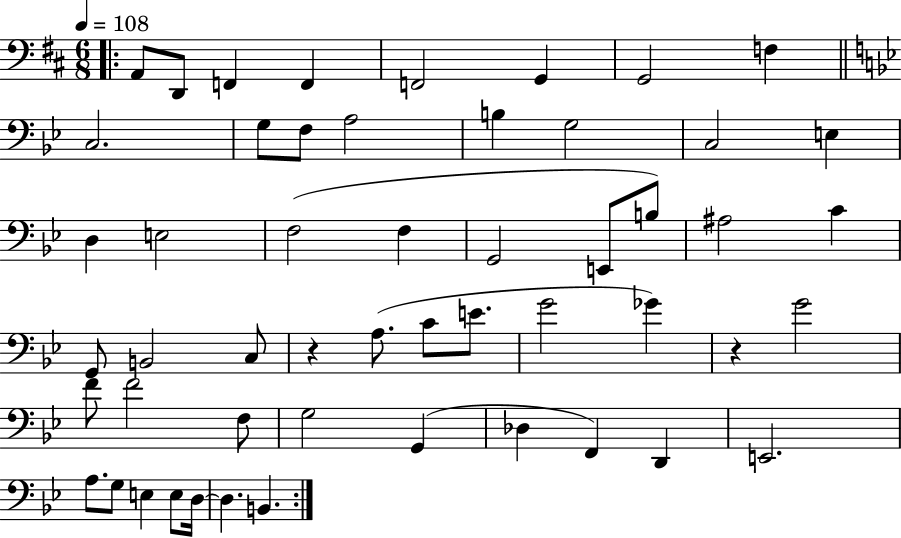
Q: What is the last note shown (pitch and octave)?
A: B2